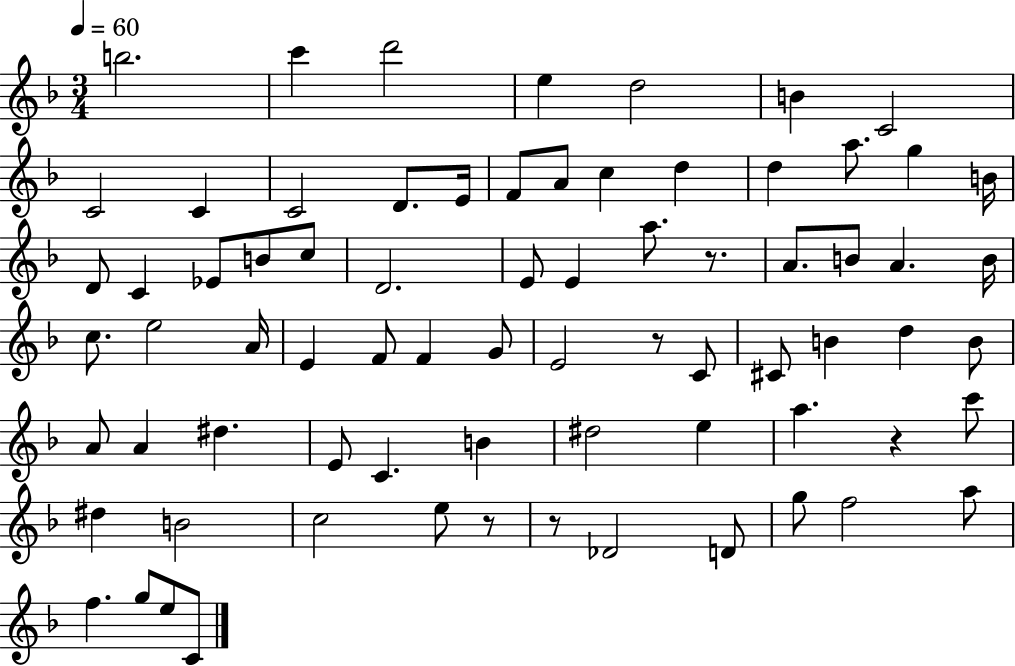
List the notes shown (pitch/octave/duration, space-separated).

B5/h. C6/q D6/h E5/q D5/h B4/q C4/h C4/h C4/q C4/h D4/e. E4/s F4/e A4/e C5/q D5/q D5/q A5/e. G5/q B4/s D4/e C4/q Eb4/e B4/e C5/e D4/h. E4/e E4/q A5/e. R/e. A4/e. B4/e A4/q. B4/s C5/e. E5/h A4/s E4/q F4/e F4/q G4/e E4/h R/e C4/e C#4/e B4/q D5/q B4/e A4/e A4/q D#5/q. E4/e C4/q. B4/q D#5/h E5/q A5/q. R/q C6/e D#5/q B4/h C5/h E5/e R/e R/e Db4/h D4/e G5/e F5/h A5/e F5/q. G5/e E5/e C4/e